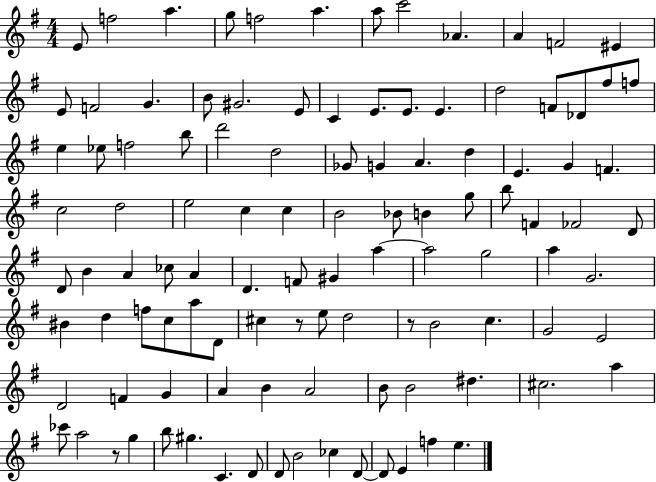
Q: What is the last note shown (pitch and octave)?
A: E5